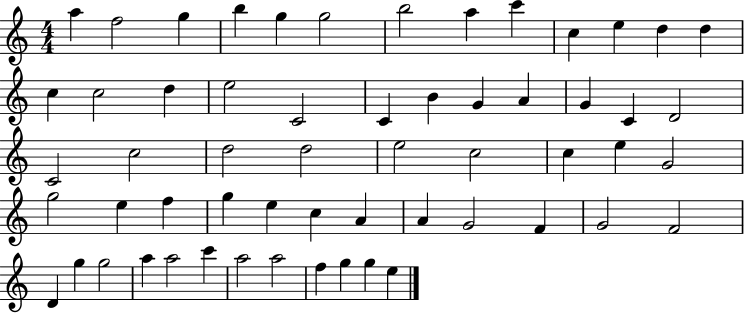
A5/q F5/h G5/q B5/q G5/q G5/h B5/h A5/q C6/q C5/q E5/q D5/q D5/q C5/q C5/h D5/q E5/h C4/h C4/q B4/q G4/q A4/q G4/q C4/q D4/h C4/h C5/h D5/h D5/h E5/h C5/h C5/q E5/q G4/h G5/h E5/q F5/q G5/q E5/q C5/q A4/q A4/q G4/h F4/q G4/h F4/h D4/q G5/q G5/h A5/q A5/h C6/q A5/h A5/h F5/q G5/q G5/q E5/q